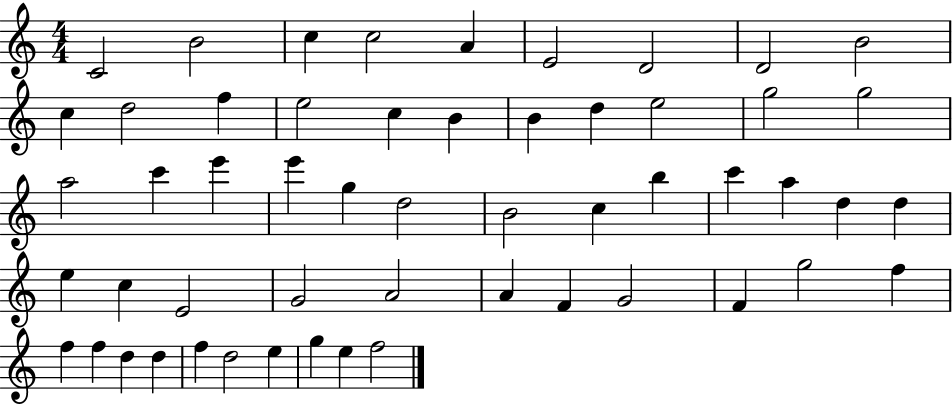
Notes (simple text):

C4/h B4/h C5/q C5/h A4/q E4/h D4/h D4/h B4/h C5/q D5/h F5/q E5/h C5/q B4/q B4/q D5/q E5/h G5/h G5/h A5/h C6/q E6/q E6/q G5/q D5/h B4/h C5/q B5/q C6/q A5/q D5/q D5/q E5/q C5/q E4/h G4/h A4/h A4/q F4/q G4/h F4/q G5/h F5/q F5/q F5/q D5/q D5/q F5/q D5/h E5/q G5/q E5/q F5/h